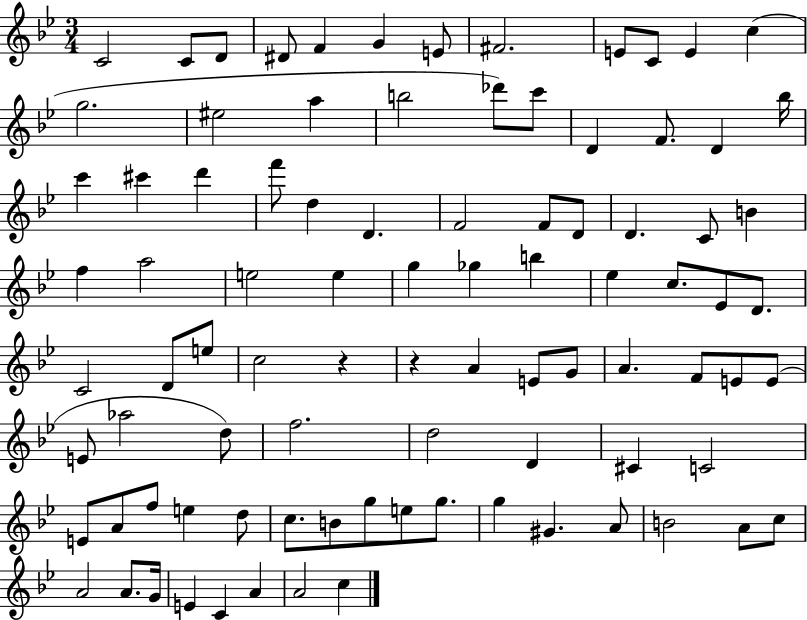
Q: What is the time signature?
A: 3/4